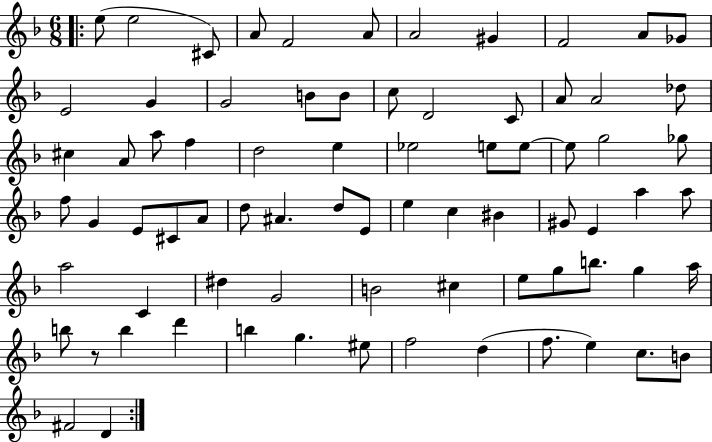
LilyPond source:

{
  \clef treble
  \numericTimeSignature
  \time 6/8
  \key f \major
  \repeat volta 2 { \bar ".|:" e''8( e''2 cis'8) | a'8 f'2 a'8 | a'2 gis'4 | f'2 a'8 ges'8 | \break e'2 g'4 | g'2 b'8 b'8 | c''8 d'2 c'8 | a'8 a'2 des''8 | \break cis''4 a'8 a''8 f''4 | d''2 e''4 | ees''2 e''8 e''8~ | e''8 g''2 ges''8 | \break f''8 g'4 e'8 cis'8 a'8 | d''8 ais'4. d''8 e'8 | e''4 c''4 bis'4 | gis'8 e'4 a''4 a''8 | \break a''2 c'4 | dis''4 g'2 | b'2 cis''4 | e''8 g''8 b''8. g''4 a''16 | \break b''8 r8 b''4 d'''4 | b''4 g''4. eis''8 | f''2 d''4( | f''8. e''4) c''8. b'8 | \break fis'2 d'4 | }
}